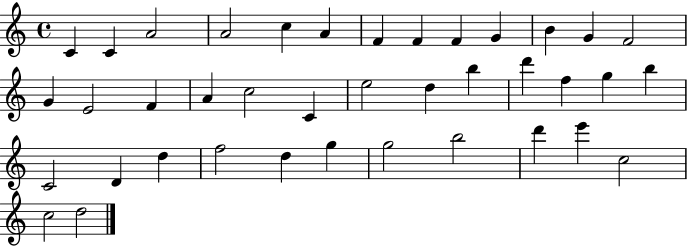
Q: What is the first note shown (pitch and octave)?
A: C4